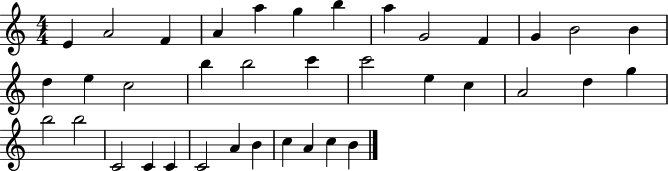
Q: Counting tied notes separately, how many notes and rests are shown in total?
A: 37